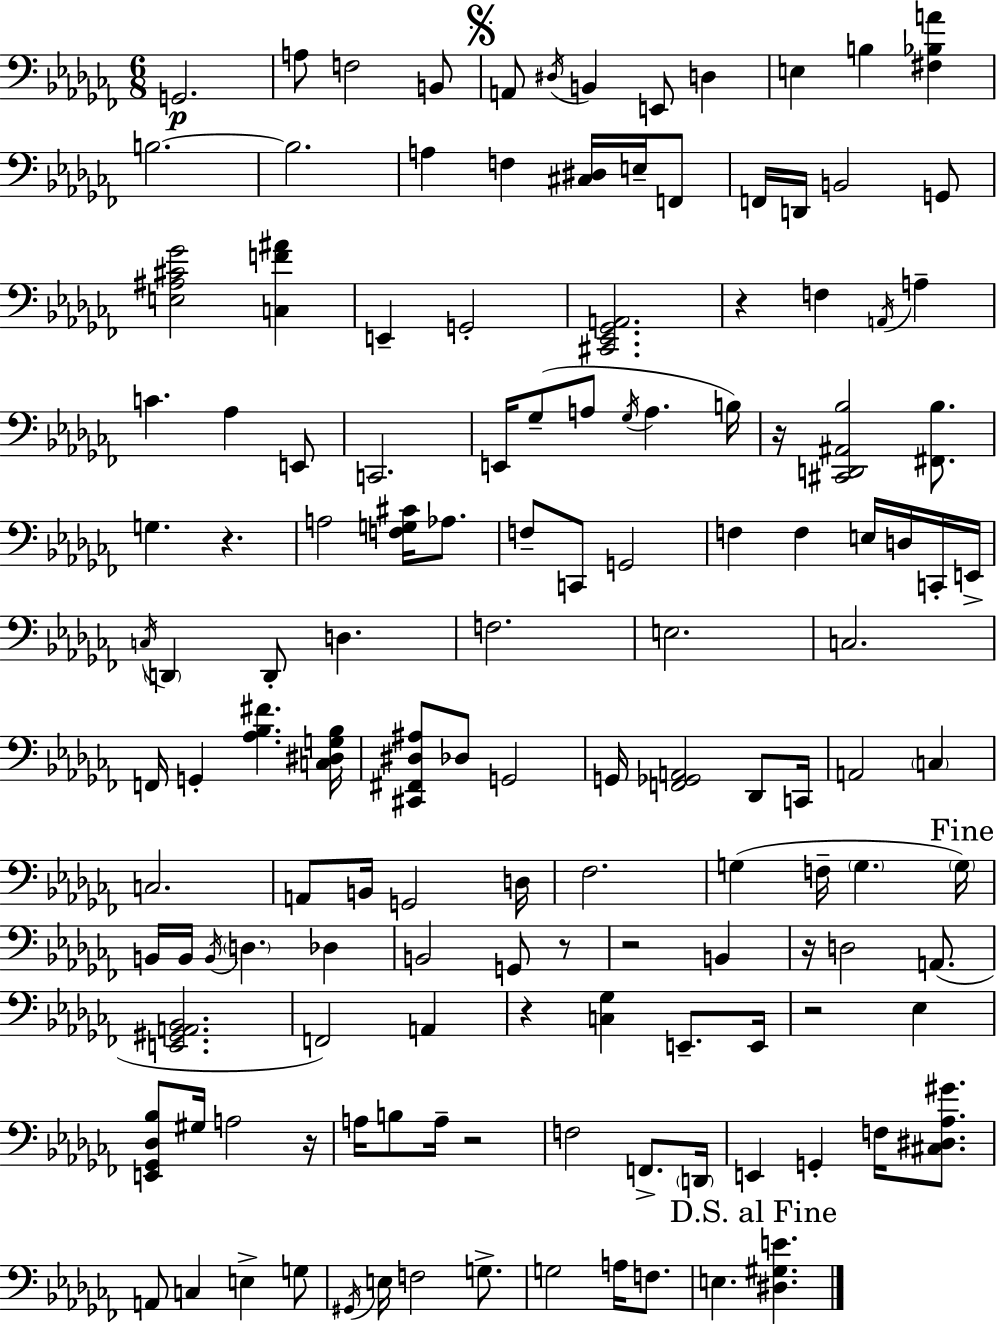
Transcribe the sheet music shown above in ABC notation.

X:1
T:
M:6/8
L:1/8
K:Abm clef=bass
!p!=G,,6 | =A, =F,4 =B,, !segno!| =A,, {/^D,/2} =B,,2 =E,, =D,2 | =E,2 =B,2 [^F,_B,=A]2 |
=B,6- | =B,6 | =A,2 =F,2 [^C,^D,]/2 !tenuto!=E,/2 =F,, | =F,,/2 =D,,/2 =B,,4 =G,, |
[=E,^A,^CG]4 [=C,=F^A]2 | !tenuto!=E,,2 .=G,,4 | [^C,,E,,G,,=A,,]6 | z2 =F,2 {/=A,,/2} !tenuto!=A,2 |
=C3 A,2 =E,, | =C,,6 | =E,,/2 (!tenuto!G, =A, {/G,/2} =A,3 =B,/2) | z/2 [^C,,=D,,^A,,B,]4 [^F,,B,]3/2 |
=G,3 z3 | =A,4 [=F,=G,^C]/2 _A,3/2 | !tenuto!=F, =C,, =G,,4 | =F,2 =F,2 =E,/2 =D,/2 .=C,,/2 !accent!=E,,/2 |
{/=C,/2} =D,,2 .=D,, =D,3 | =F,6 | =E,6 | =C,6 |
=F,,/2 .=G,,2 [A,B,^F]3 [=C,^D,=G,B,]/2 | [^C,,^F,,^D,^A,] _D, =G,,4 | =G,,/2 [=F,,_G,,=A,,]4 D,, =C,,/2 | =A,,4 =C,2 |
=C,6 | =A,, =B,,/2 =G,,4 =D,/2 | F,6 | (=G,2 !tenuto!=F,/2 =G,3 =G,/2) "^Fine"|
=B,,/2 =B,,/2 {/=B,,/2} =D,3 _D,2 | =B,,4 =G,, z | z4 =B,,2 | z/2 =D,4 (=A,,3/2 |
[=E,,^G,,=A,,B,,]6 | =F,,4) =A,,2 | z2 [=C,G,]2 !tenuto!=E,,3/2 =E,,/2 | z4 E,2 |
[=E,,G,,D,B,] ^G,/2 =A,4 z/2 | =A,/2 =B, !tenuto!=A,/2 z4 | =F,4 !accent!=F,,3/2 =D,,/2 | =E,,2 .=G,,2 =F,/2 [^C,^D,A,^G]3/2 |
=A,, =C,2 !accent!=E,2 =G, | {/^G,,/2} =E,/2 =F,4 !accent!=G,3/2 | =G,4 =A,/2 =F,3/2 | =E,3 [^D,^G,=E]3 "^D.S. al Fine"|]